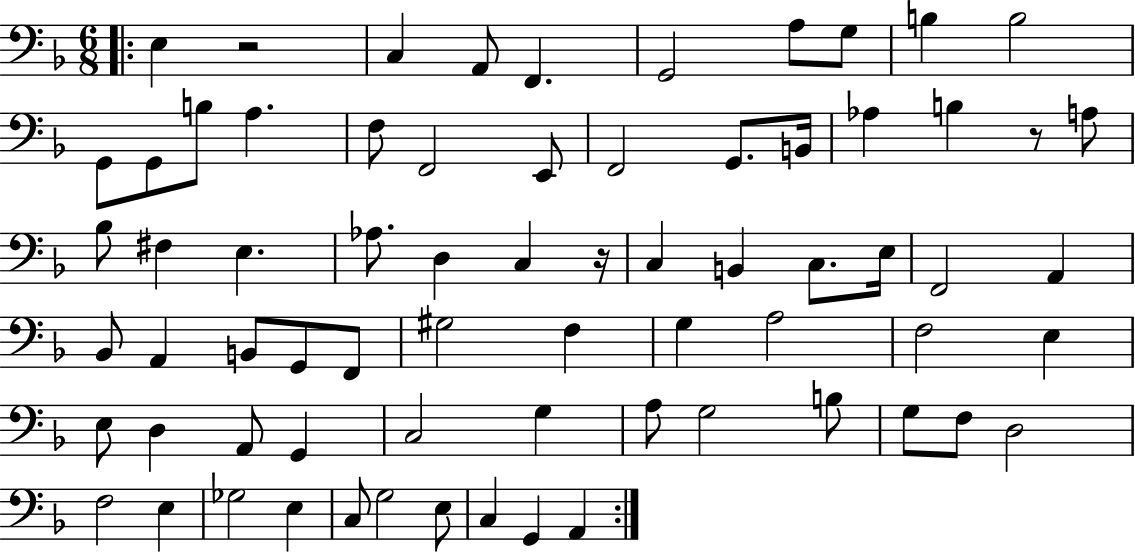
X:1
T:
M:6/8
L:1/8
K:F clef=bass
|: E,2 z4 | C,2 A,, F,,3 | G,,4 A, G, | =B,2 =B,4 |
G,, G,, =B, A,3 | F, F,,4 E,, | F,,4 G,,3/2 =B,,/2 | _A,2 =B,2 z =A, |
B, ^F,2 E,3 | _A,3/2 D,2 C,2 z/2 | C,2 =B,,2 C,3/2 E,/2 | F,,4 A,,2 |
B,, A,,2 =B,, G,, F,, | ^G,4 F,2 | G,2 A,4 | F,4 E,2 |
E, D,2 A,, G,,2 | C,4 G,2 | A, G,4 =B, | G, F, D,4 |
F,4 E,2 | _G,4 E,2 | C, G,4 E, | C,2 G,,2 A,,2 :|